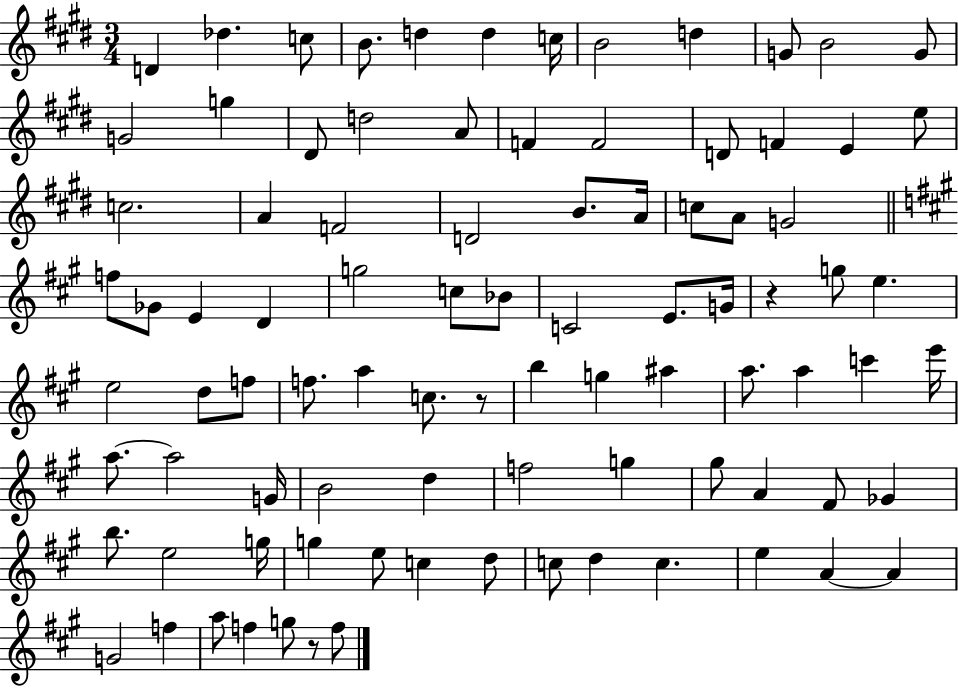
X:1
T:
M:3/4
L:1/8
K:E
=D2 _d3 =c | B3/2 =d2 =d2 =c/2 | B4 =d2 | =G B4 =G |
=G4 =g2 | D =d4 A | =F2 =F4 | =D =F2 E2 e |
=c6 | A2 =F4 | =D4 B3/2 A/2 | =c A =G4 ||
K:A
=f _G E2 D2 | =g4 =c _B | =C4 E3/2 =G/2 | z2 =g e3 |
e4 d =f | =f3/2 a2 =c3/2 z | b2 =g2 ^a2 | a3/2 a2 =c'2 e'/2 |
a3/2- a4 =G/2 | B4 d2 | =f4 =g2 | g A2 F _G2 |
b3/2 e4 =g/2 | =g2 e =c2 d | =c d2 =c3 | e2 A2- A2 |
=G4 =f2 | a =f2 =g z =f |]